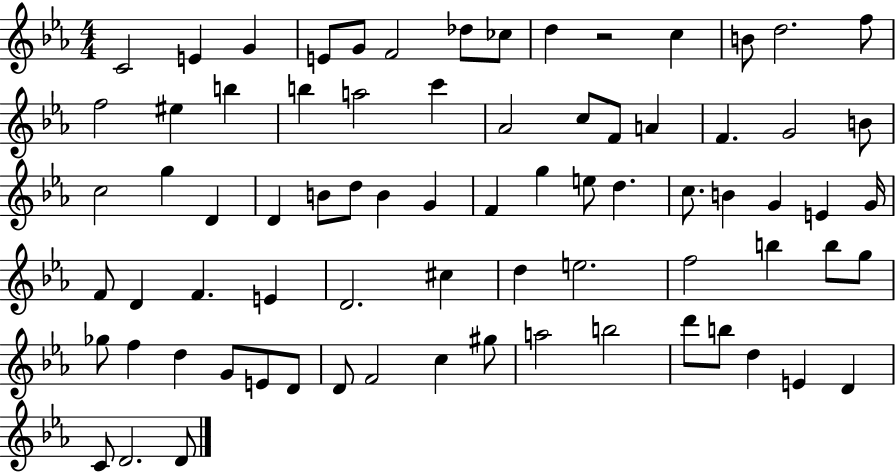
{
  \clef treble
  \numericTimeSignature
  \time 4/4
  \key ees \major
  c'2 e'4 g'4 | e'8 g'8 f'2 des''8 ces''8 | d''4 r2 c''4 | b'8 d''2. f''8 | \break f''2 eis''4 b''4 | b''4 a''2 c'''4 | aes'2 c''8 f'8 a'4 | f'4. g'2 b'8 | \break c''2 g''4 d'4 | d'4 b'8 d''8 b'4 g'4 | f'4 g''4 e''8 d''4. | c''8. b'4 g'4 e'4 g'16 | \break f'8 d'4 f'4. e'4 | d'2. cis''4 | d''4 e''2. | f''2 b''4 b''8 g''8 | \break ges''8 f''4 d''4 g'8 e'8 d'8 | d'8 f'2 c''4 gis''8 | a''2 b''2 | d'''8 b''8 d''4 e'4 d'4 | \break c'8 d'2. d'8 | \bar "|."
}